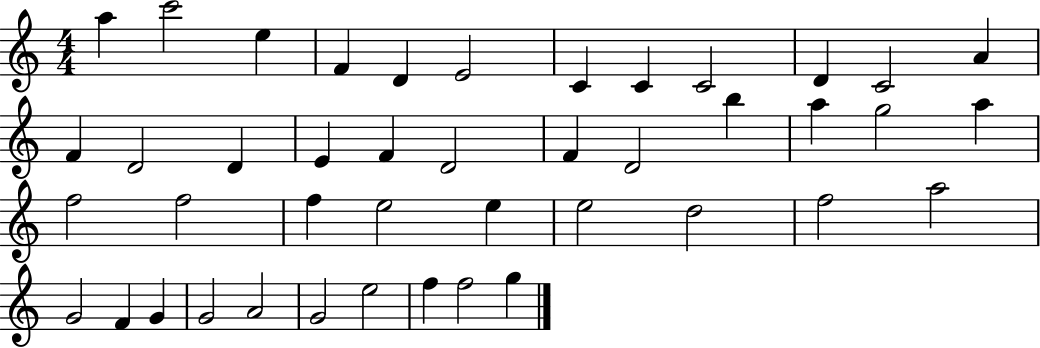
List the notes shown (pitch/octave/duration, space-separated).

A5/q C6/h E5/q F4/q D4/q E4/h C4/q C4/q C4/h D4/q C4/h A4/q F4/q D4/h D4/q E4/q F4/q D4/h F4/q D4/h B5/q A5/q G5/h A5/q F5/h F5/h F5/q E5/h E5/q E5/h D5/h F5/h A5/h G4/h F4/q G4/q G4/h A4/h G4/h E5/h F5/q F5/h G5/q